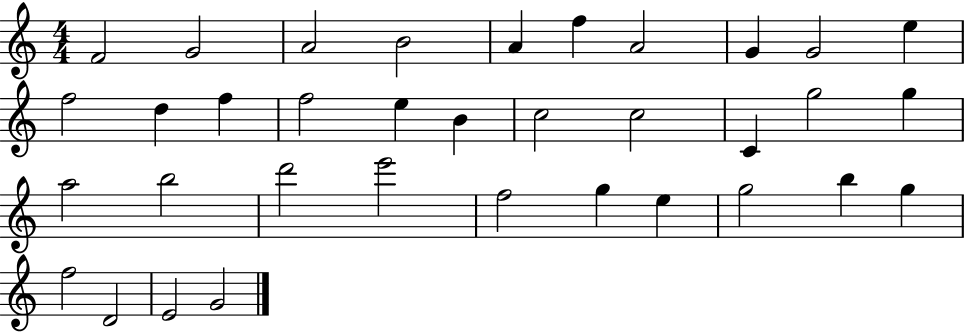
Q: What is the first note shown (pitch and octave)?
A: F4